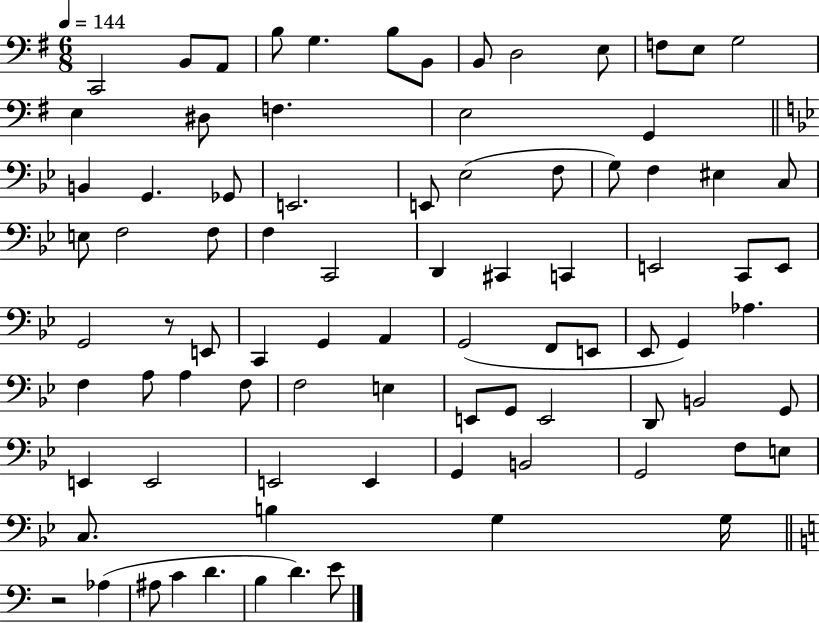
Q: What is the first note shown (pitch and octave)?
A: C2